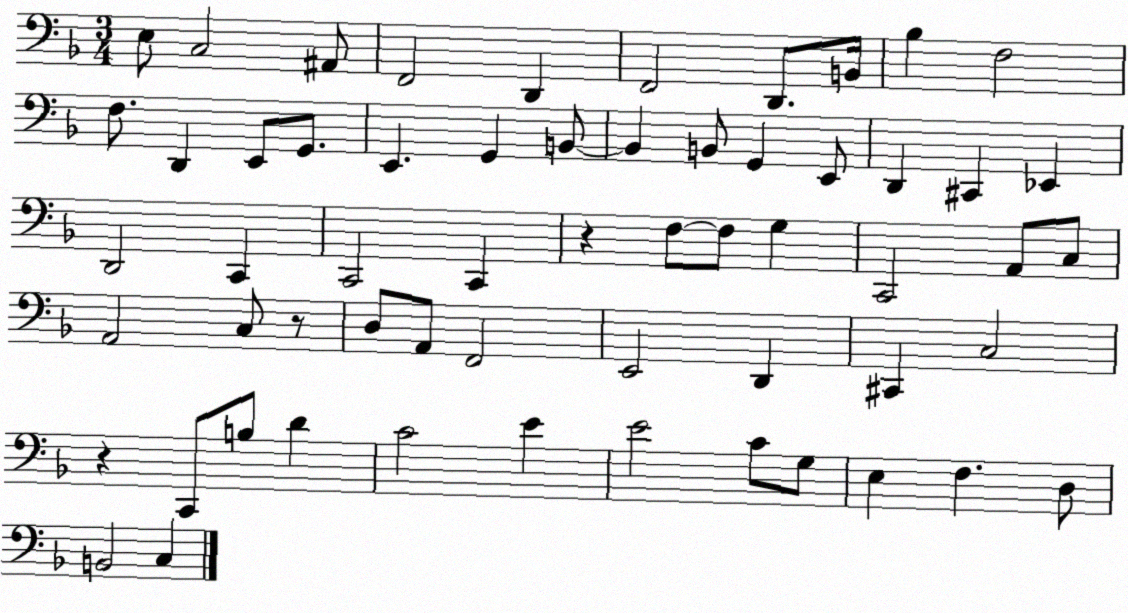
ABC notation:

X:1
T:
M:3/4
L:1/8
K:F clef=bass
E, C,4 ^A,, | F,,4 D,,2 | F,,4 D,,3/2 =B,,/2 | B,2 F,4 |
F,3/2 D,,2 E,, G,,3/2 | E,,3 G,,2 =B,,- | =B,,2 =B,, G,,2 E,, | D,,2 ^C,,2 _E,,2 |
D,,4 C,,2 | C,,4 C,,2 | z2 F,- F, G,2 | C,,4 A,, C, |
A,,4 C, z | D, A,, F,,4 | E,,4 D,,2 | ^C,,2 =C,4 |
z2 C,, =B, D2 | C4 E2 | E4 C G, | E,2 F,3 D, |
=B,,4 C,2 |]